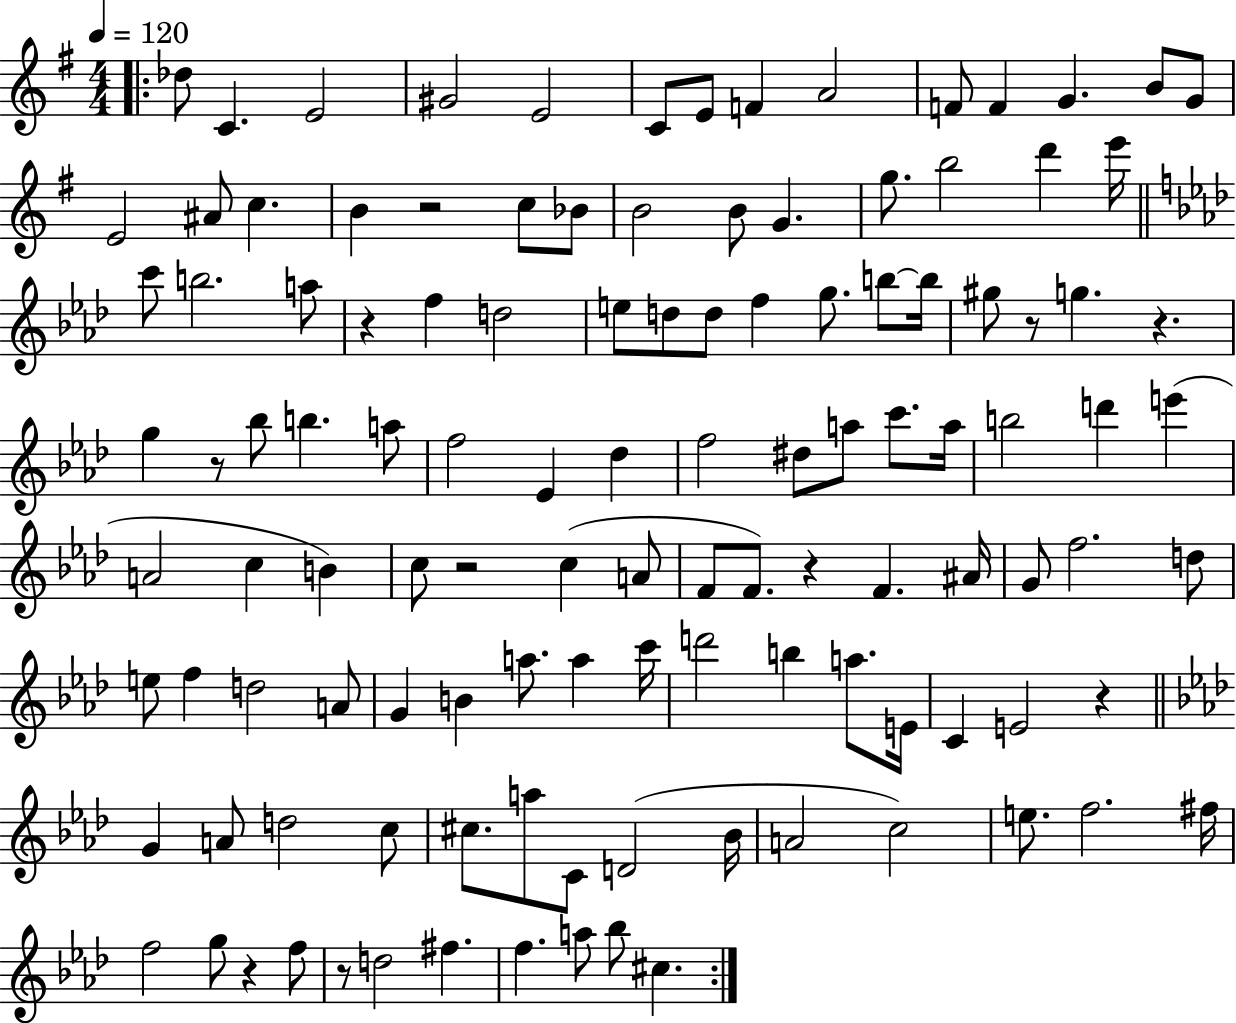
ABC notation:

X:1
T:
M:4/4
L:1/8
Q:1/4=120
K:G
|: _d C3 E4 | ^G4 E4 | C E =F2 A4 | =F =F2 G3 B G |
E4 ^A c3 | B2 z4 c _B | B4 B G3 | g3/2 b4 d'2 e'/2 ||
K:Ab
c' =b6 =a | z2 f2 =d4 | =e =d =d f2 g3/2 =b- =b/2 | ^g z =g3 z3 |
g2 z b =b3 =a | f4 E2 d2 | f4 ^d =a c'3/2 =a/2 | =b4 =d'2 (=e'2 |
=A4 c2 =B2) | c z4 (c2 =A | F F3/2) z2 F3 ^A/2 | G f6 =d |
=e f2 =d4 =A | G2 =B2 =a3/2 =a2 c'/2 | =d'4 =b2 =a3/2 =E/2 | C2 =E4 z2 ||
K:Fm
G2 =A =d4 c | ^c3/2 =a =C (=D4 B/2 | =A4 c4) | =e3/2 f6 ^f/2 |
f4 g z2 f | z =d4 ^f3 | f3 =a b ^c3 :|